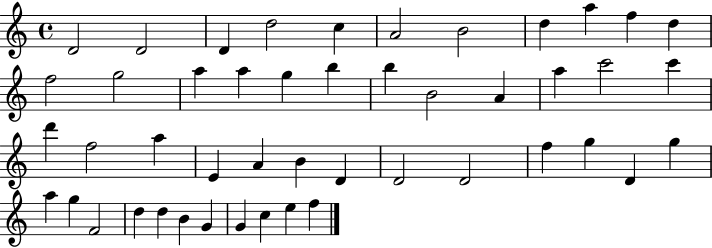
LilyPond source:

{
  \clef treble
  \time 4/4
  \defaultTimeSignature
  \key c \major
  d'2 d'2 | d'4 d''2 c''4 | a'2 b'2 | d''4 a''4 f''4 d''4 | \break f''2 g''2 | a''4 a''4 g''4 b''4 | b''4 b'2 a'4 | a''4 c'''2 c'''4 | \break d'''4 f''2 a''4 | e'4 a'4 b'4 d'4 | d'2 d'2 | f''4 g''4 d'4 g''4 | \break a''4 g''4 f'2 | d''4 d''4 b'4 g'4 | g'4 c''4 e''4 f''4 | \bar "|."
}